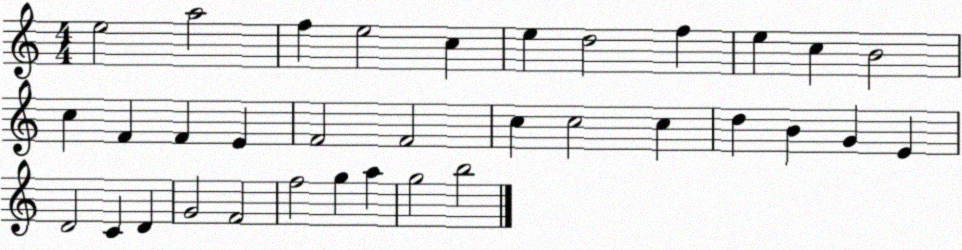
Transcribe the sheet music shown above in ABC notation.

X:1
T:
M:4/4
L:1/8
K:C
e4 a4 | f2 e4 c2 | e2 d4 f2 | e2 c2 B4 |
c2 F2 F2 E2 | F4 F4 | c2 c4 c2 | d2 B2 G2 E2 |
D4 C2 D2 | G4 F4 | f4 g2 a2 | g4 b4 |]